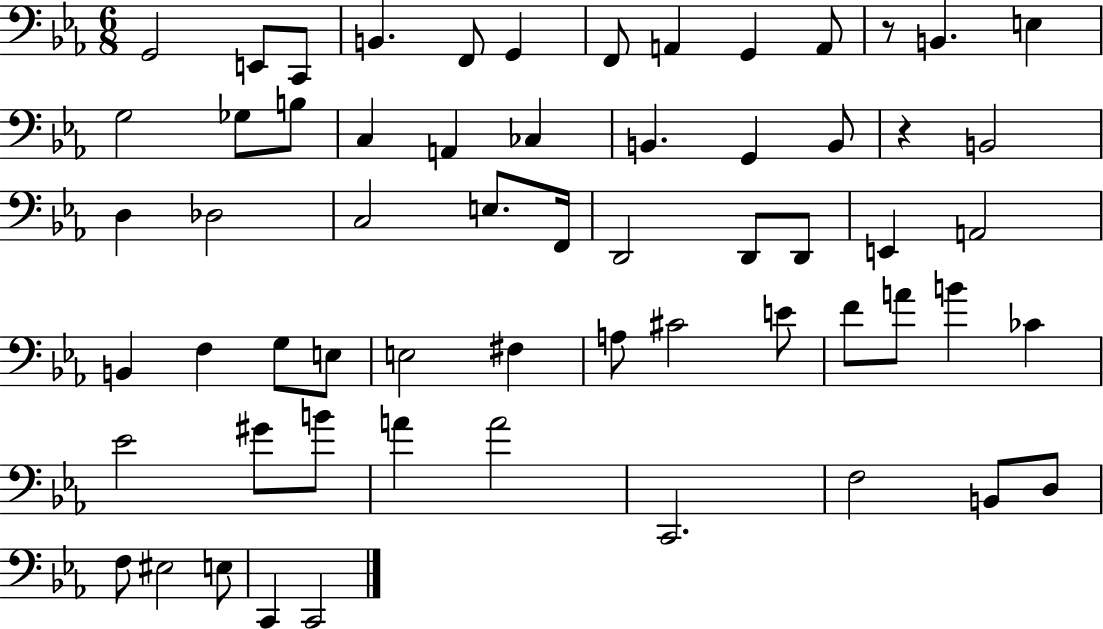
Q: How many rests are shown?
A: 2